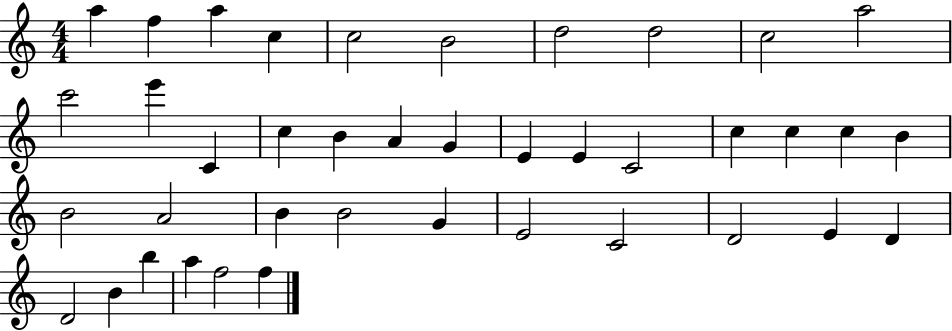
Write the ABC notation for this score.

X:1
T:
M:4/4
L:1/8
K:C
a2 f2 a2 c2 | c4 B4 | d4 d4 | c4 a4 |
c'4 e'2 C2 | c2 B2 A2 G2 | E2 E2 C4 | c2 c2 c2 B2 |
B4 A4 | B2 B4 G2 | E4 C4 | D4 E2 D2 |
D4 B2 b2 | a2 f4 f2 |]